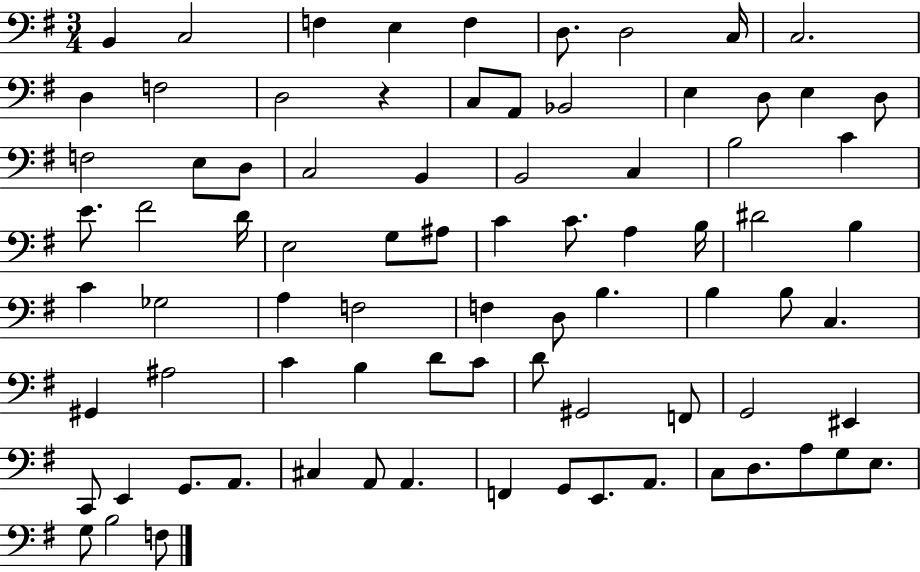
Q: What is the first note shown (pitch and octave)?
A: B2